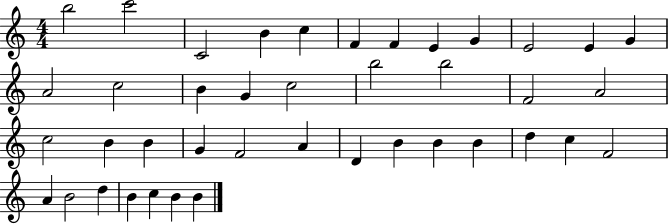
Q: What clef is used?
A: treble